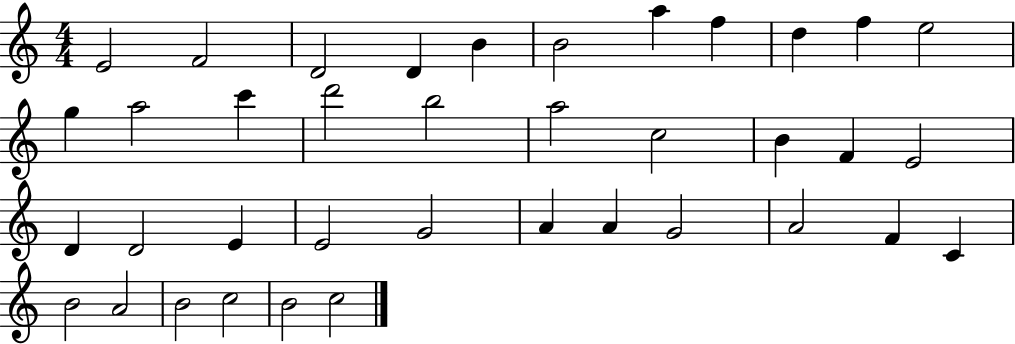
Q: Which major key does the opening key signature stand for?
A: C major